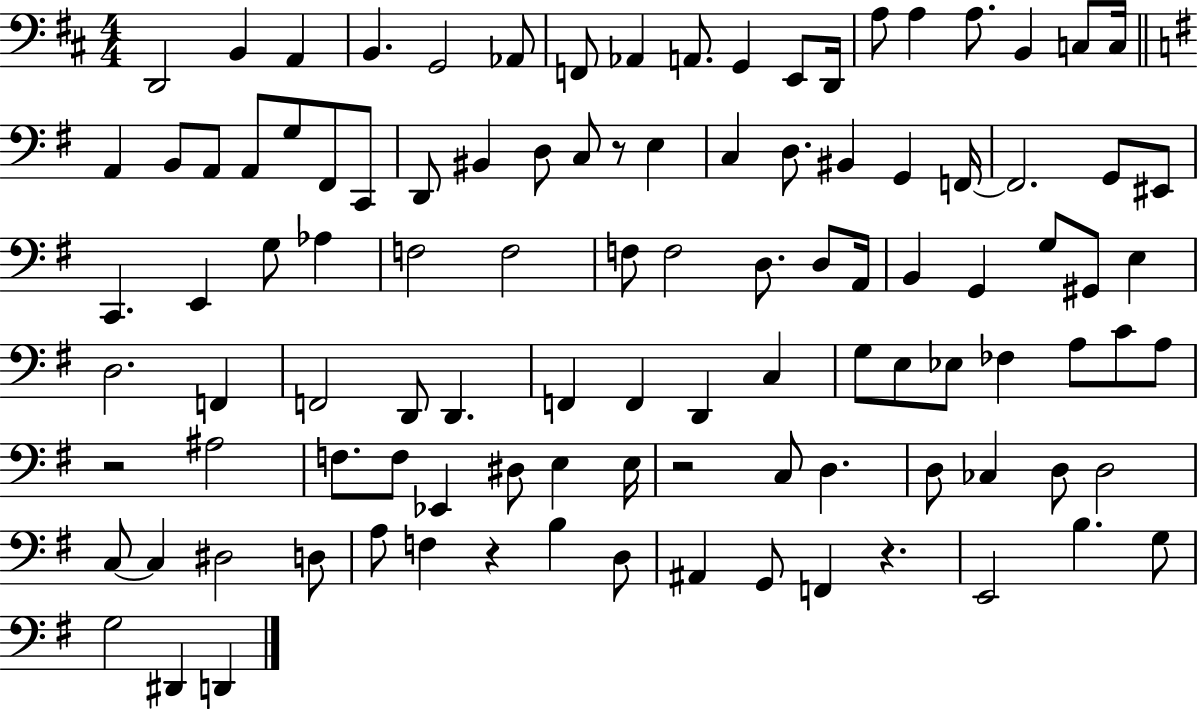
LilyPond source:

{
  \clef bass
  \numericTimeSignature
  \time 4/4
  \key d \major
  d,2 b,4 a,4 | b,4. g,2 aes,8 | f,8 aes,4 a,8. g,4 e,8 d,16 | a8 a4 a8. b,4 c8 c16 | \break \bar "||" \break \key g \major a,4 b,8 a,8 a,8 g8 fis,8 c,8 | d,8 bis,4 d8 c8 r8 e4 | c4 d8. bis,4 g,4 f,16~ | f,2. g,8 eis,8 | \break c,4. e,4 g8 aes4 | f2 f2 | f8 f2 d8. d8 a,16 | b,4 g,4 g8 gis,8 e4 | \break d2. f,4 | f,2 d,8 d,4. | f,4 f,4 d,4 c4 | g8 e8 ees8 fes4 a8 c'8 a8 | \break r2 ais2 | f8. f8 ees,4 dis8 e4 e16 | r2 c8 d4. | d8 ces4 d8 d2 | \break c8~ c4 dis2 d8 | a8 f4 r4 b4 d8 | ais,4 g,8 f,4 r4. | e,2 b4. g8 | \break g2 dis,4 d,4 | \bar "|."
}